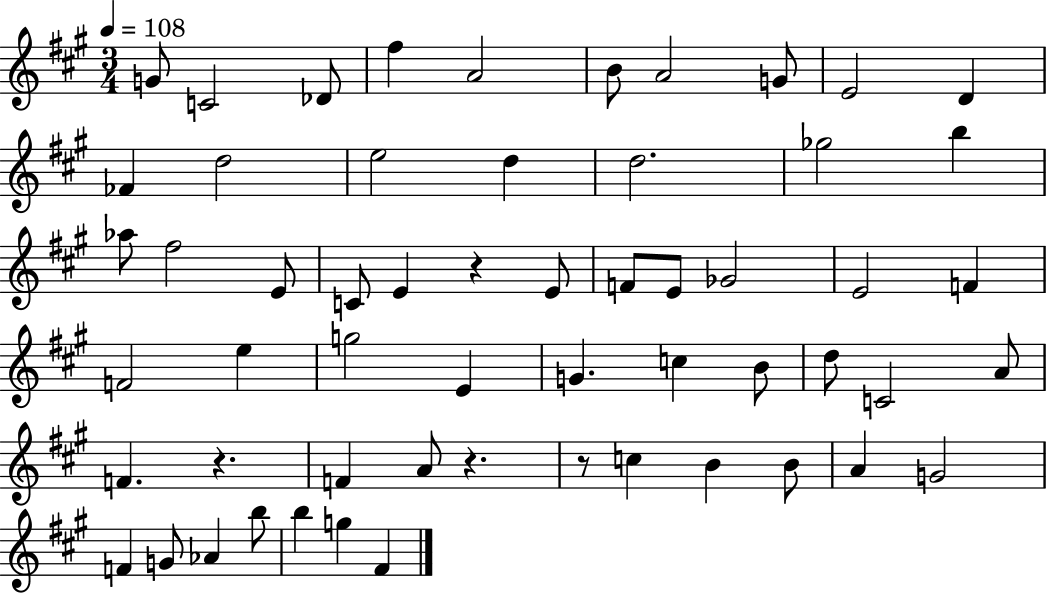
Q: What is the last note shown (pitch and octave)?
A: F#4